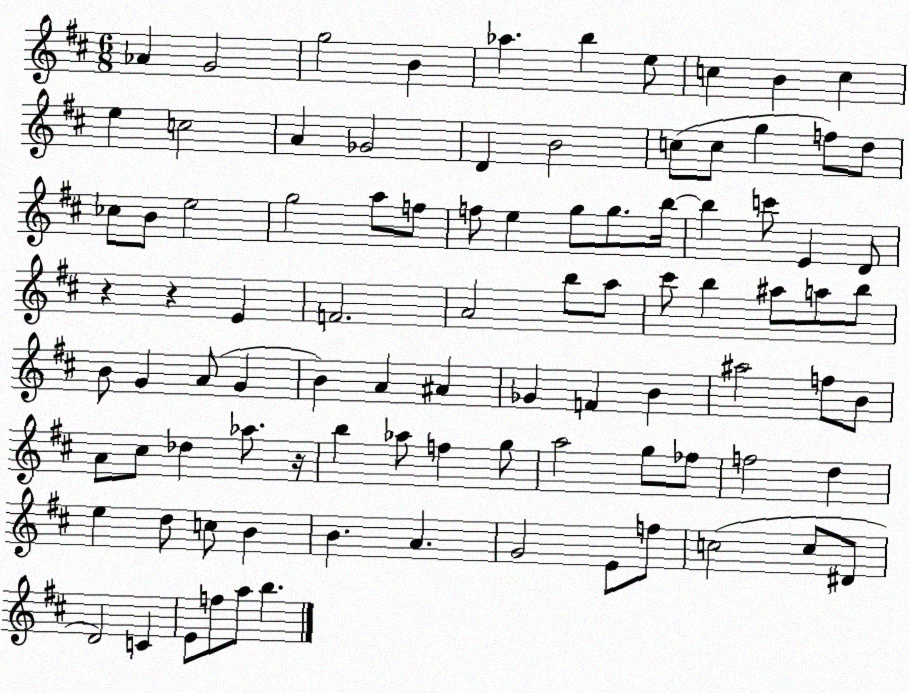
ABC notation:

X:1
T:
M:6/8
L:1/8
K:D
_A2 G4 | g4 B2 | _a3 b2 e | =c2 B2 =c2 |
e2 =c4 | A2 _G4 | D2 B4 | (=c =c g2 =f) d |
_c B e4 | g4 a =f | =f e2 g g3/2 b/2- | b2 =c' E2 D |
z2 z2 E2 | =F6 | A4 b a | c' b2 ^a =a b |
B G2 (A G2 | B2) A2 ^A2 | _G2 =F2 B2 | ^a4 =f B |
A c _d2 _a3/2 z/2 | b2 _a =f2 g | a4 g _f | =f4 d2 |
e2 d =c B2 | B3 A3 | G4 E =f | (=c4 =c ^D |
D4) =C2 | E =f a b3 |]